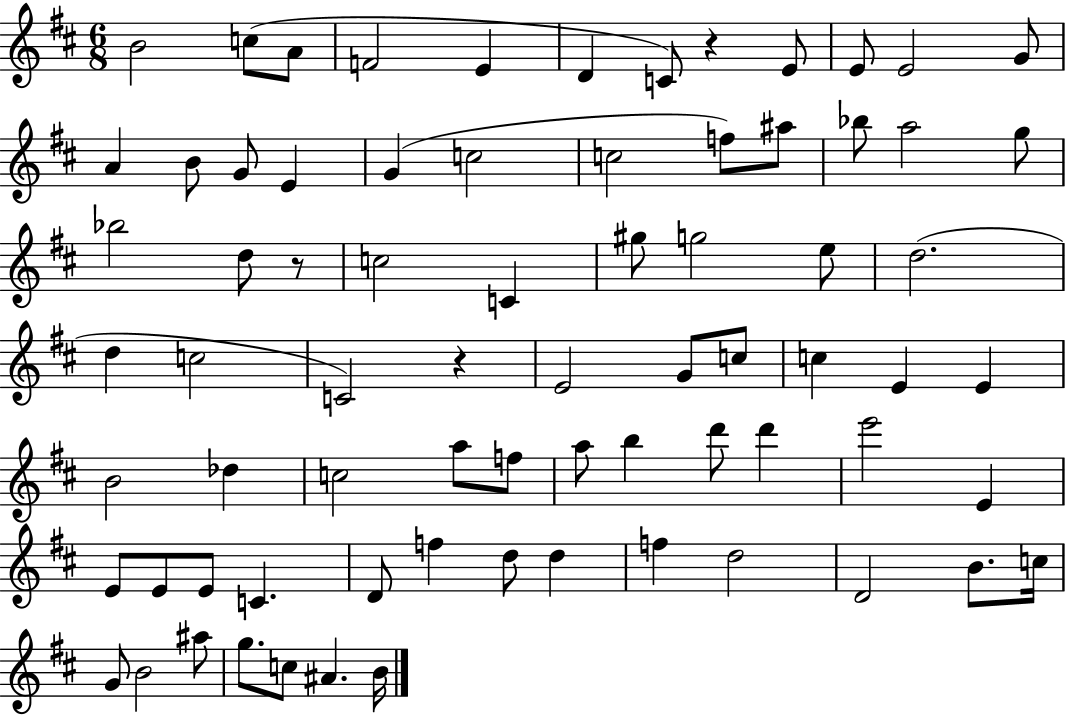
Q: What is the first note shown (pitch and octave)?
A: B4